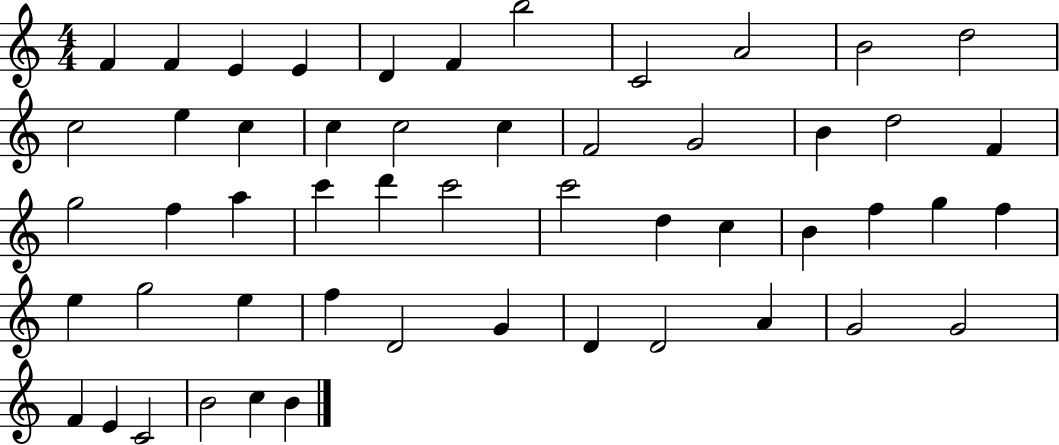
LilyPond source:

{
  \clef treble
  \numericTimeSignature
  \time 4/4
  \key c \major
  f'4 f'4 e'4 e'4 | d'4 f'4 b''2 | c'2 a'2 | b'2 d''2 | \break c''2 e''4 c''4 | c''4 c''2 c''4 | f'2 g'2 | b'4 d''2 f'4 | \break g''2 f''4 a''4 | c'''4 d'''4 c'''2 | c'''2 d''4 c''4 | b'4 f''4 g''4 f''4 | \break e''4 g''2 e''4 | f''4 d'2 g'4 | d'4 d'2 a'4 | g'2 g'2 | \break f'4 e'4 c'2 | b'2 c''4 b'4 | \bar "|."
}